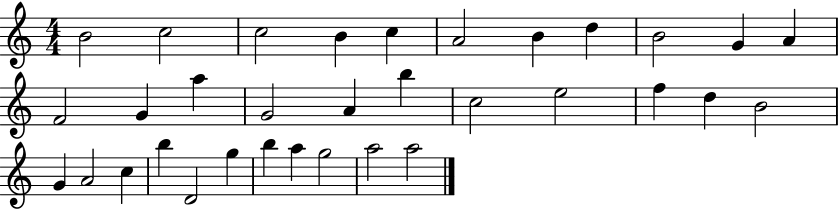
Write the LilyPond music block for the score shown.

{
  \clef treble
  \numericTimeSignature
  \time 4/4
  \key c \major
  b'2 c''2 | c''2 b'4 c''4 | a'2 b'4 d''4 | b'2 g'4 a'4 | \break f'2 g'4 a''4 | g'2 a'4 b''4 | c''2 e''2 | f''4 d''4 b'2 | \break g'4 a'2 c''4 | b''4 d'2 g''4 | b''4 a''4 g''2 | a''2 a''2 | \break \bar "|."
}